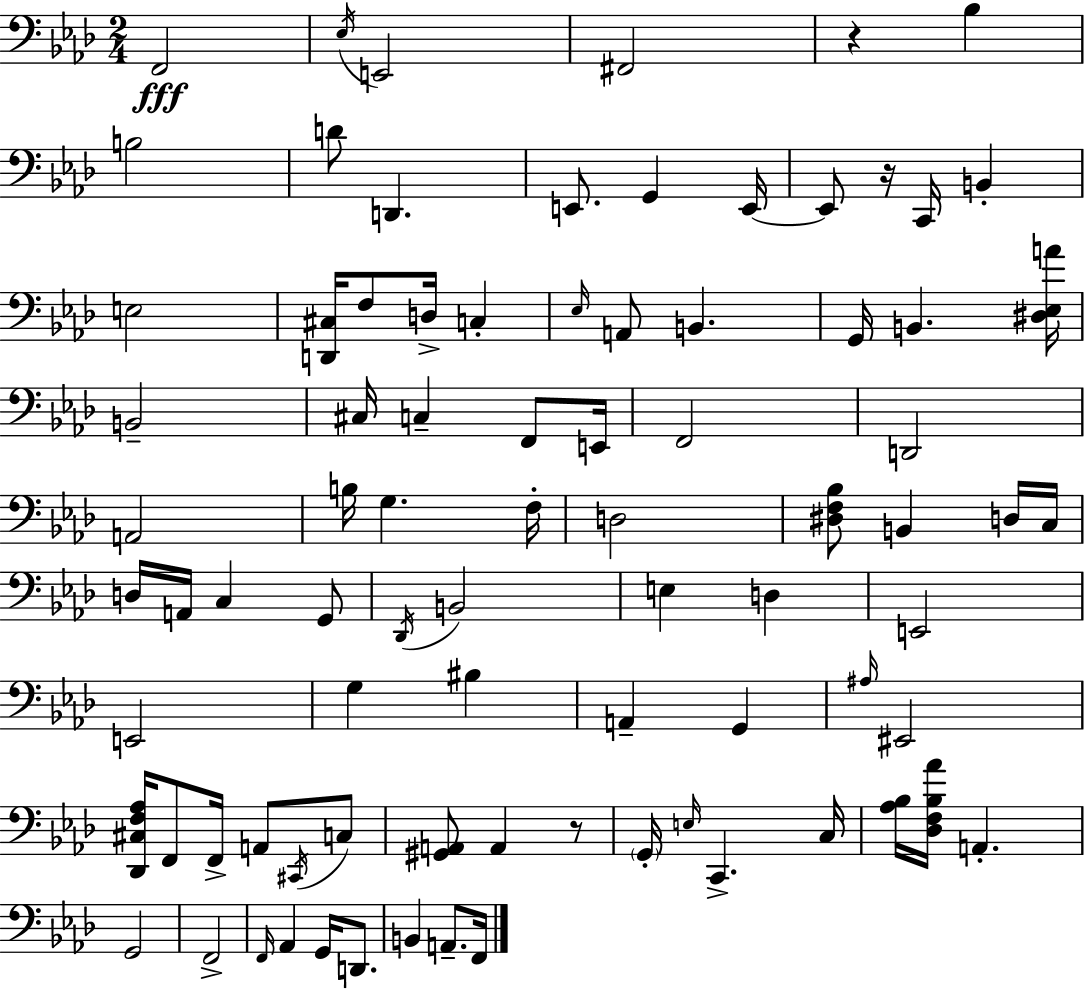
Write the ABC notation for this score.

X:1
T:
M:2/4
L:1/8
K:Ab clef=bass
!fff!F,,4 | {/E,/2} =E,,4 | ^F,,4 | z2 B,2 |
=B,4 | =D =D,,3 | =E,,3/2 G,,2 =E,,/2- | =E,, z/2 C,,/2 .=B,,2 |
=E,4 | [=D,,^C,]/2 F, !accent!=D,/2 .=C,2 | {E,/2} =A,, =B,,3 | G,,/2 =B,,3 [^D,E,=A]/2 |
!tenuto!=B,,4 | ^C,/2 !tenuto!=C,2 F,, =E,,/2 | F,,4 | =D,,4 |
=A,,4 | =B,/2 G,3 .F,/2 | =D,4 | [^D,F,B,] =B,,2 =D,/2 C,/2 |
=D,/2 =A,,/2 C,2 G,, | {/D,,/2} =B,,4 | =E,2 =D,2 | =E,,4 |
=E,,4 | G,2 ^B,2 | !tenuto!=A,,2 G,,2 | {^A,/2} ^E,,4 |
[D,,^C,F,A,]/2 F,, !accent!F,,/2 =A,, {/^C,,/2} =C, | [^G,,=A,,] =A,,2 z | .G,,/2 {=E,/2} !accent!C,,3 C,/2 | [A,B,]/2 [D,F,B,A]/2 .=A,,3 |
G,,4 | !accent!F,,4 | {F,,/2} A,,2 G,,/2 =D,,3/2 | =B,,2 !tenuto!=A,,3/2 F,,/2 |]